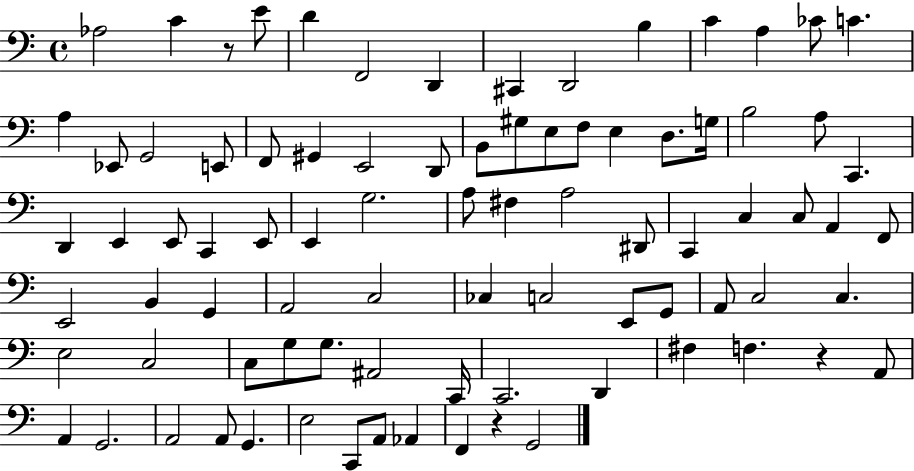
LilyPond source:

{
  \clef bass
  \time 4/4
  \defaultTimeSignature
  \key c \major
  aes2 c'4 r8 e'8 | d'4 f,2 d,4 | cis,4 d,2 b4 | c'4 a4 ces'8 c'4. | \break a4 ees,8 g,2 e,8 | f,8 gis,4 e,2 d,8 | b,8 gis8 e8 f8 e4 d8. g16 | b2 a8 c,4. | \break d,4 e,4 e,8 c,4 e,8 | e,4 g2. | a8 fis4 a2 dis,8 | c,4 c4 c8 a,4 f,8 | \break e,2 b,4 g,4 | a,2 c2 | ces4 c2 e,8 g,8 | a,8 c2 c4. | \break e2 c2 | c8 g8 g8. ais,2 c,16 | c,2. d,4 | fis4 f4. r4 a,8 | \break a,4 g,2. | a,2 a,8 g,4. | e2 c,8 a,8 aes,4 | f,4 r4 g,2 | \break \bar "|."
}